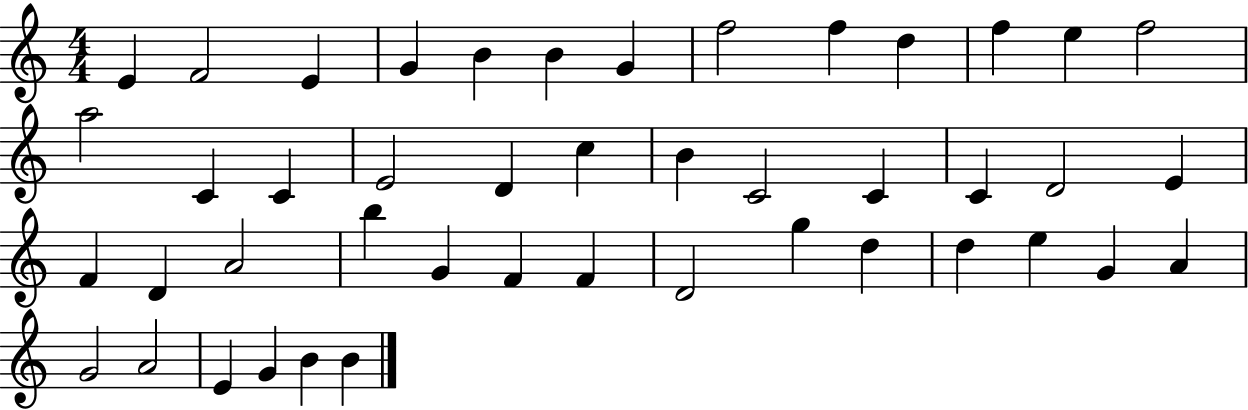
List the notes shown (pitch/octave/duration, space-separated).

E4/q F4/h E4/q G4/q B4/q B4/q G4/q F5/h F5/q D5/q F5/q E5/q F5/h A5/h C4/q C4/q E4/h D4/q C5/q B4/q C4/h C4/q C4/q D4/h E4/q F4/q D4/q A4/h B5/q G4/q F4/q F4/q D4/h G5/q D5/q D5/q E5/q G4/q A4/q G4/h A4/h E4/q G4/q B4/q B4/q